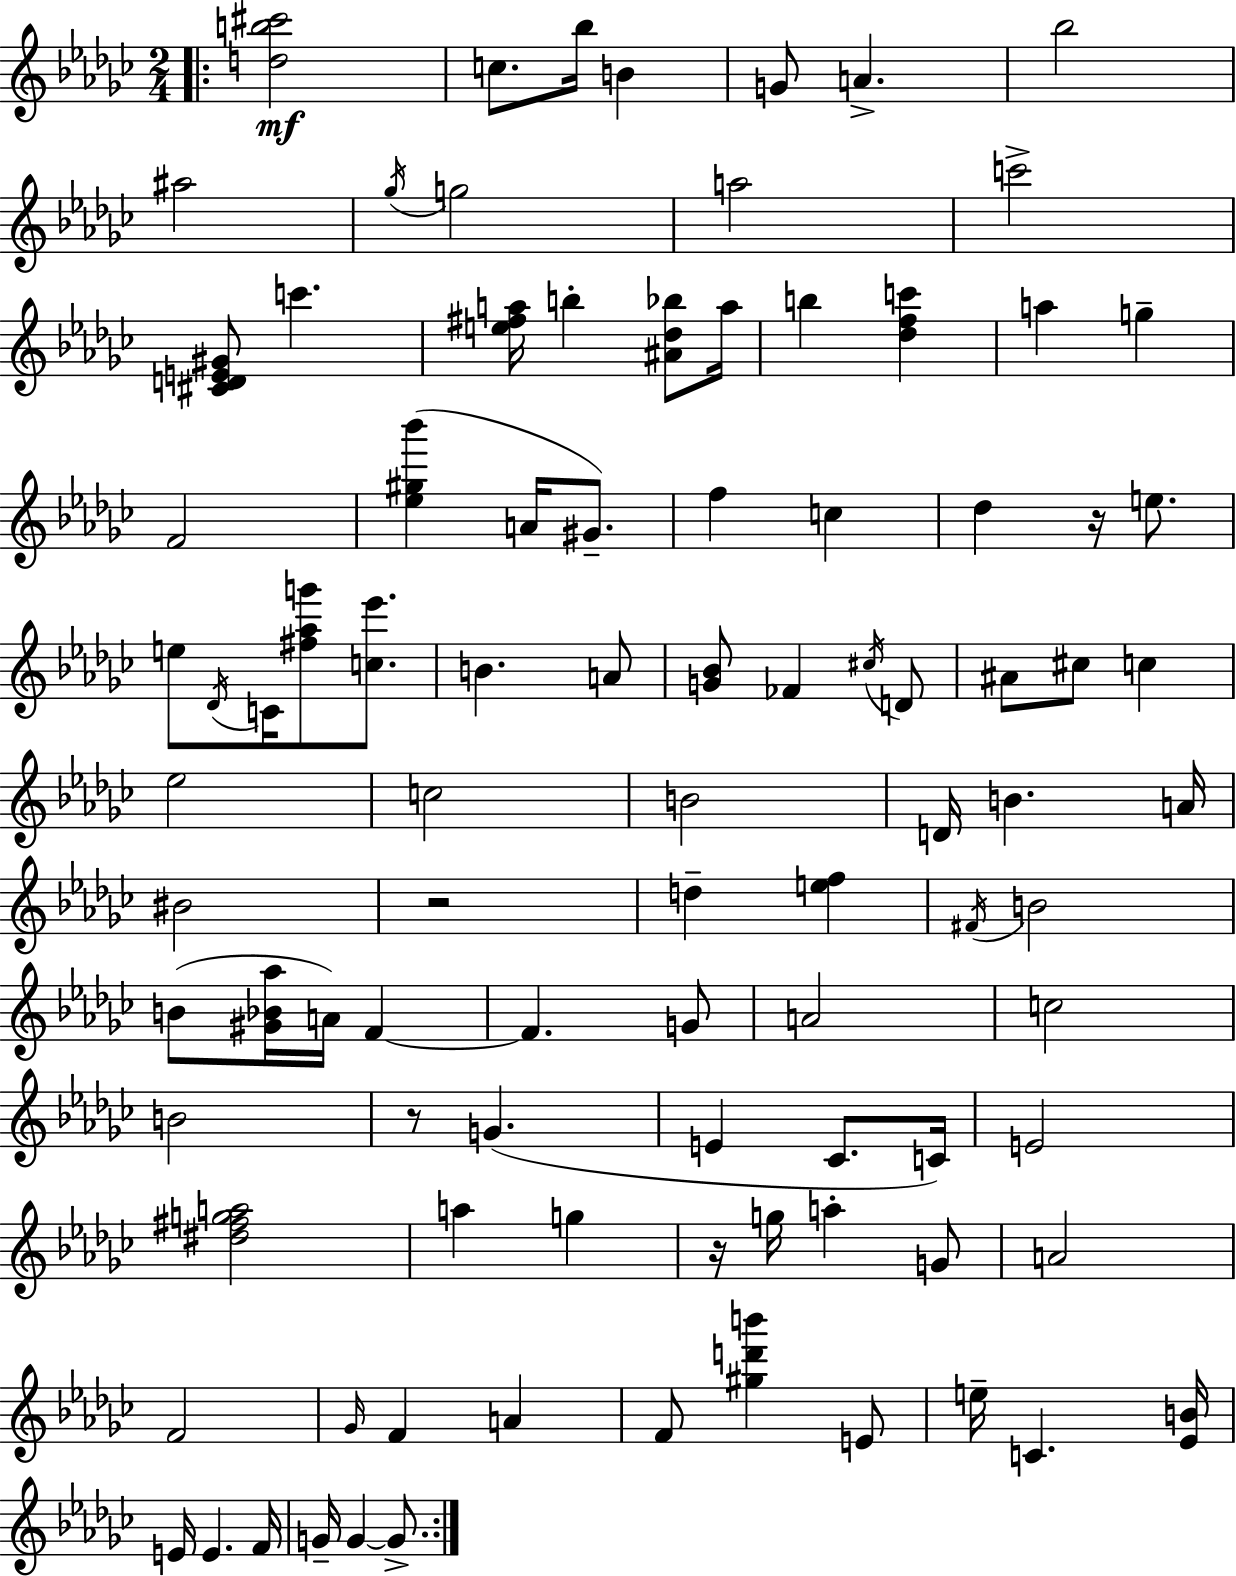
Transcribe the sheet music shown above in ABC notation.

X:1
T:
M:2/4
L:1/8
K:Ebm
|: !mf![=d=b^c']4 | =c3/2 b/2 =B2 | =G !accent!=A3 | b4 |
^a4 | {/g/2} =g4 | =a4 | !accent!=c'4 |
[^C=D=E^G] =c'3 | [=e^f=a]/2 .=b2 [^Ad_b] =a/2 | =b2 [df=c']2 | =a2 !tenuto!=g2 |
F4 | ([e^gb']2 =A/2 !tenuto!^G3/2) | f2 =c2 | d2 z/2 =e3/2 |
=e {/D/2} =C/2 [^fa=g'] [=c_e']3/2 | =B3 =A | [=GB] _F2 {/^c/2} =D | ^A ^c =c2 |
e4 | =c4 | =B4 | =D/2 =B3 =A/2 |
^B4 | z4 | !tenuto!=d2 [=ef]2 | {/^F/2} =B4 |
(=B [^G_Ba]/2 =A/2) F2- | F3 =G | =A4 | =c4 |
=B4 | z (=G3 | =E2 C3/2 =C/2) | =E4 |
[^d^f=g=a]4 | =a2 =g2 | z/2 =g/2 .=a2 =G | =A4 |
F4 | {G/2} F2 =A2 | F [^g=d'=b']2 =E | !tenuto!=e/2 =C3 [_E=B]/2 |
=E/2 =E3 F/2 | !tenuto!=G/2 =G2- !accent!=G3/2 :|